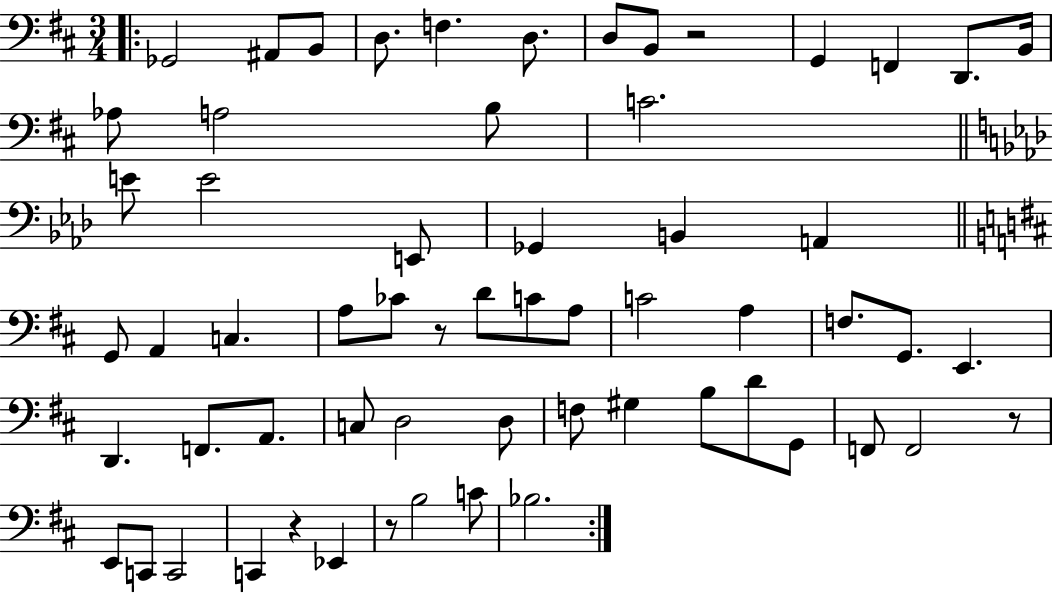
{
  \clef bass
  \numericTimeSignature
  \time 3/4
  \key d \major
  \repeat volta 2 { \bar ".|:" ges,2 ais,8 b,8 | d8. f4. d8. | d8 b,8 r2 | g,4 f,4 d,8. b,16 | \break aes8 a2 b8 | c'2. | \bar "||" \break \key f \minor e'8 e'2 e,8 | ges,4 b,4 a,4 | \bar "||" \break \key d \major g,8 a,4 c4. | a8 ces'8 r8 d'8 c'8 a8 | c'2 a4 | f8. g,8. e,4. | \break d,4. f,8. a,8. | c8 d2 d8 | f8 gis4 b8 d'8 g,8 | f,8 f,2 r8 | \break e,8 c,8 c,2 | c,4 r4 ees,4 | r8 b2 c'8 | bes2. | \break }
}